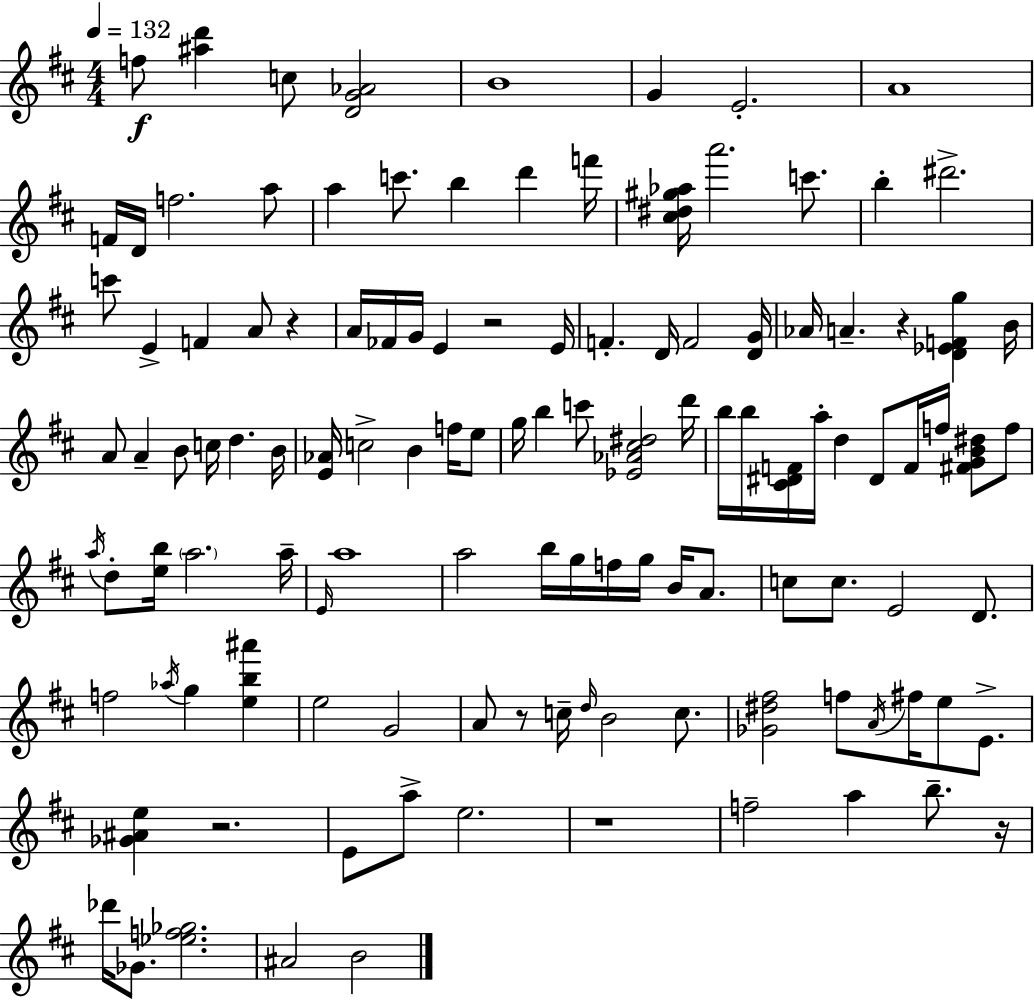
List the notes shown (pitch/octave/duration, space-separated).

F5/e [A#5,D6]/q C5/e [D4,G4,Ab4]/h B4/w G4/q E4/h. A4/w F4/s D4/s F5/h. A5/e A5/q C6/e. B5/q D6/q F6/s [C#5,D#5,G#5,Ab5]/s A6/h. C6/e. B5/q D#6/h. C6/e E4/q F4/q A4/e R/q A4/s Fb4/s G4/s E4/q R/h E4/s F4/q. D4/s F4/h [D4,G4]/s Ab4/s A4/q. R/q [D4,Eb4,F4,G5]/q B4/s A4/e A4/q B4/e C5/s D5/q. B4/s [E4,Ab4]/s C5/h B4/q F5/s E5/e G5/s B5/q C6/e [Eb4,Ab4,C#5,D#5]/h D6/s B5/s B5/s [C#4,D#4,F4]/s A5/s D5/q D#4/e F4/s F5/s [F#4,G4,B4,D#5]/e F5/e {A5/s} D5/e [E5,B5]/s A5/h. A5/s {E4/s} A5/w A5/h B5/s G5/s F5/s G5/s B4/s A4/e. C5/e C5/e. E4/h D4/e. F5/h {Ab5/s} G5/q [E5,B5,A#6]/q E5/h G4/h A4/e R/e C5/s {D5/s} B4/h C5/e. [Gb4,D#5,F#5]/h F5/e {A4/s} F#5/s E5/e E4/e. [Gb4,A#4,E5]/q R/h. E4/e A5/e E5/h. R/w F5/h A5/q B5/e. R/s Db6/s Gb4/e. [Eb5,F5,Gb5]/h. A#4/h B4/h